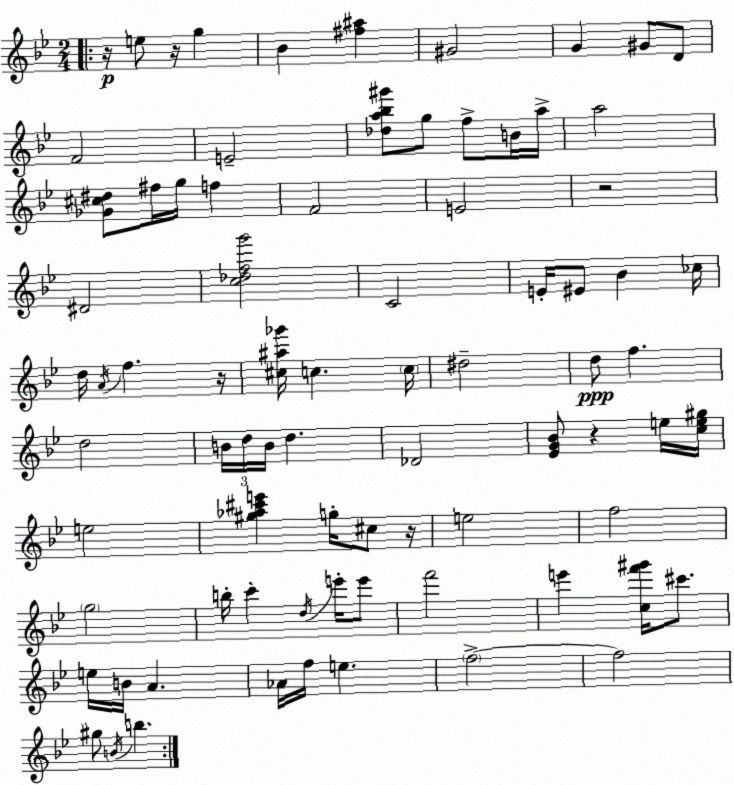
X:1
T:
M:2/4
L:1/8
K:Bb
|: !p!z/2 =e z/2 g2 | B2 [^f^a]2 | ^G4 | G2 ^G D |
F4 | !tenuto!=E4 | [_dab^g'] =g !accent!f =B/2 !accent!a/2 | a4 |
[_G^c^d] ^f/2 =g/2 =f2 | F4 | =E4 | z4 |
^D4 | [c_dfg']4 | C4 | .=E/2 ^E B2 _c/2 |
d/2 {/A/2} f3 z/2 | [^c^a_g']/2 =c3 =c/2 | !tenuto!^d4 | !ppp!d f3 |
d4 | (3=B/2 d/2 =B/2 d3 | _D4 | [EGB] z2 =e/2 [c=e^g]/2 |
=e4 | [^g_a^c'=e']2 .=g/2 ^c z/2 | =e4 | f4 |
g4 | .=b/2 .c'2 {/d/2} .=e'/2 =e' | f'4 | =e'2 [cf'^g']/2 ^c'3/2 |
=e/2 =B/2 A3 | _A/2 f/2 =e3 | !accent!f4- | f4 |
^g {/=B/2} =b3 :|